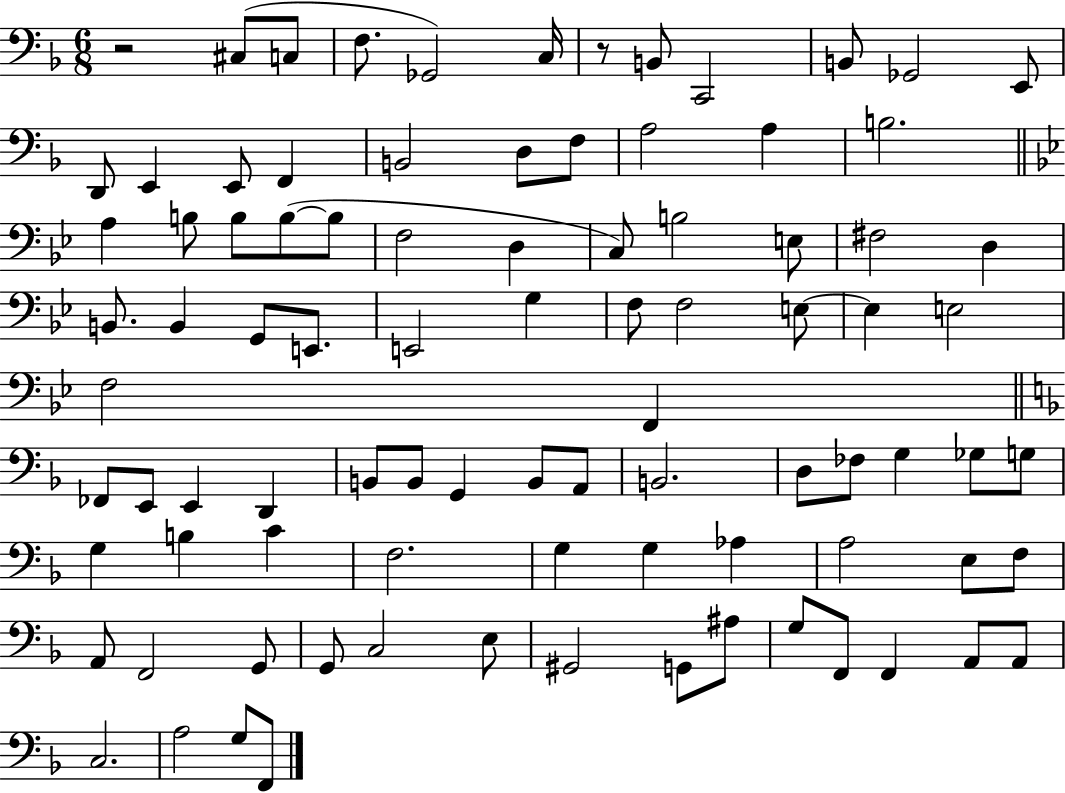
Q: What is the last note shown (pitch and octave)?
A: F2